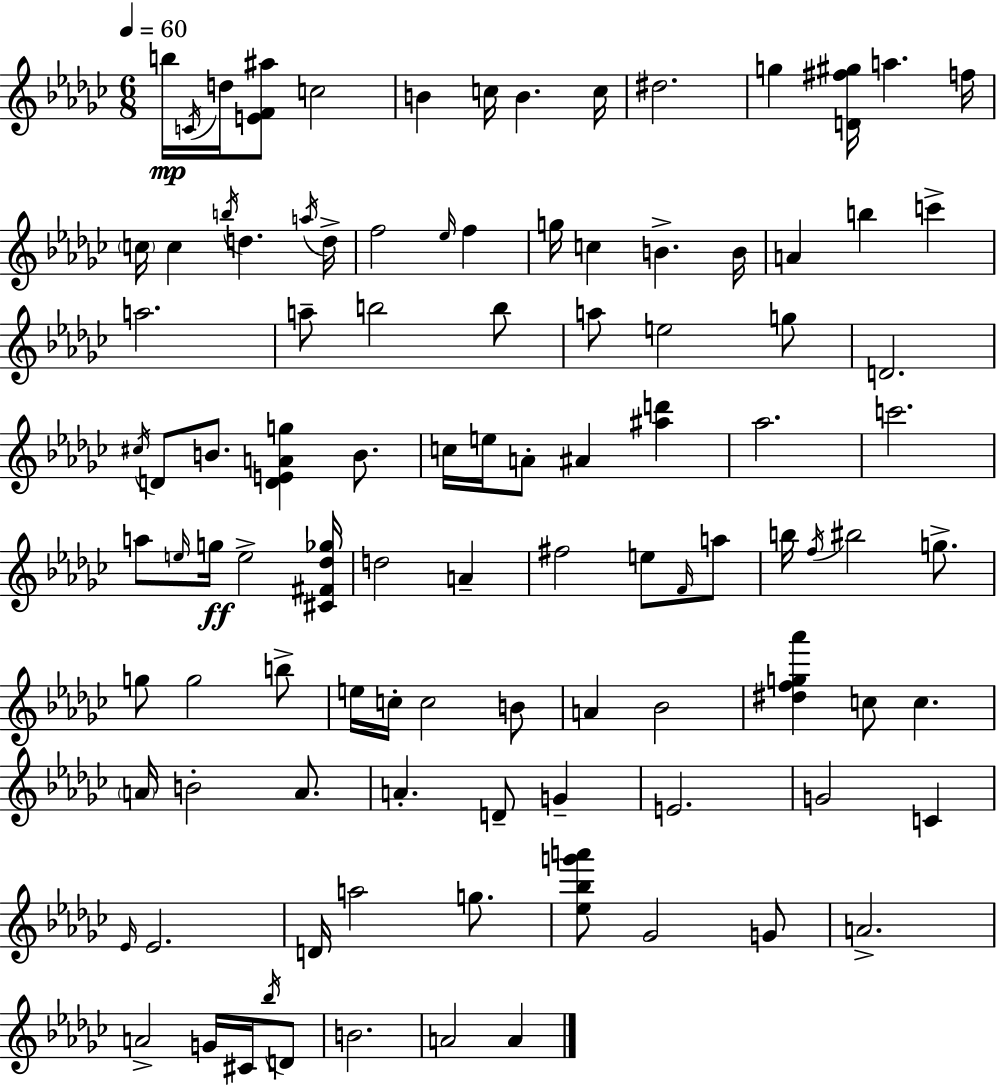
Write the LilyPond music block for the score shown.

{
  \clef treble
  \numericTimeSignature
  \time 6/8
  \key ees \minor
  \tempo 4 = 60
  b''16\mp \acciaccatura { c'16 } d''16 <e' f' ais''>8 c''2 | b'4 c''16 b'4. c''16 | dis''2. | g''4 <d' fis'' gis''>16 a''4. f''16 | \break \parenthesize c''16 c''4 \acciaccatura { b''16 } d''4. \acciaccatura { a''16 } d''16-> | f''2 \grace { ees''16 } f''4 | g''16 c''4 b'4.-> b'16 | a'4 b''4 c'''4-> | \break a''2. | a''8-- b''2 b''8 | a''8 e''2 g''8 | d'2. | \break \acciaccatura { cis''16 } d'8 b'8. <d' e' a' g''>4 b'8. | c''16 e''16 a'8-. ais'4 <ais'' d'''>4 | aes''2. | c'''2. | \break a''8 \grace { e''16 }\ff g''16 e''2-> <cis' fis' des'' ges''>16 | d''2 a'4-- | fis''2 e''8 \grace { f'16 } a''8 | b''16 \acciaccatura { f''16 } bis''2 g''8.-> | \break g''8 g''2 b''8-> | e''16 c''16-. c''2 b'8 | a'4 bes'2 | <dis'' f'' g'' aes'''>4 c''8 c''4. | \break \parenthesize a'16 b'2-. a'8. | a'4.-. d'8-- g'4-- | e'2. | g'2 c'4 | \break \grace { ees'16 } ees'2. | d'16 a''2 g''8. | <ees'' bes'' g''' a'''>8 ges'2 g'8 | a'2.-> | \break a'2-> g'16 cis'16 \acciaccatura { bes''16 } d'8 | b'2. | a'2 a'4 | \bar "|."
}